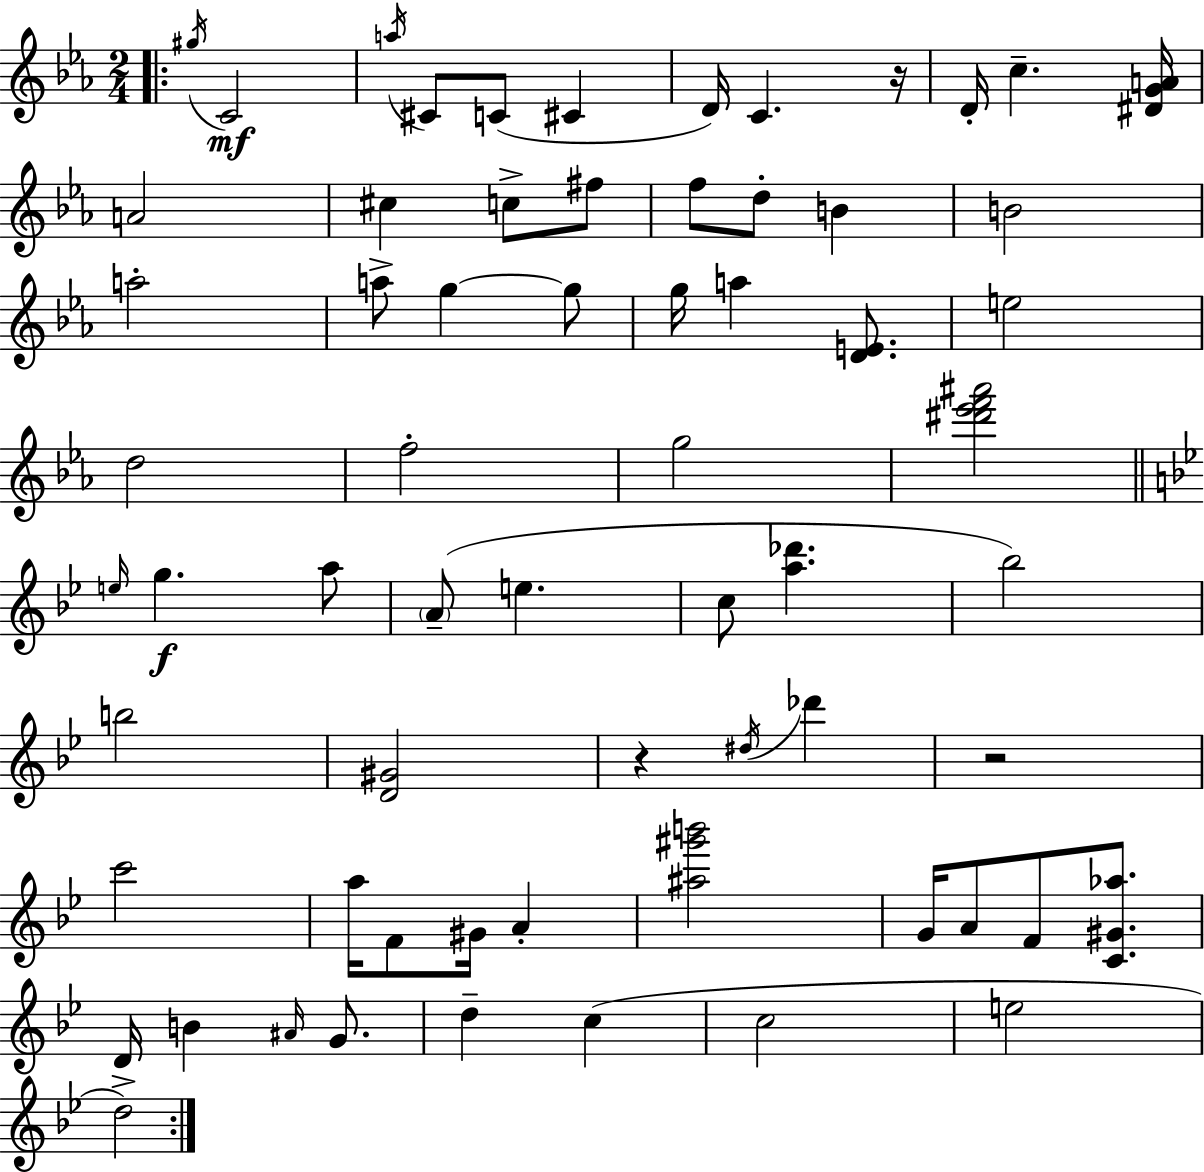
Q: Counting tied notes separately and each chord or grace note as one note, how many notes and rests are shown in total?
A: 65